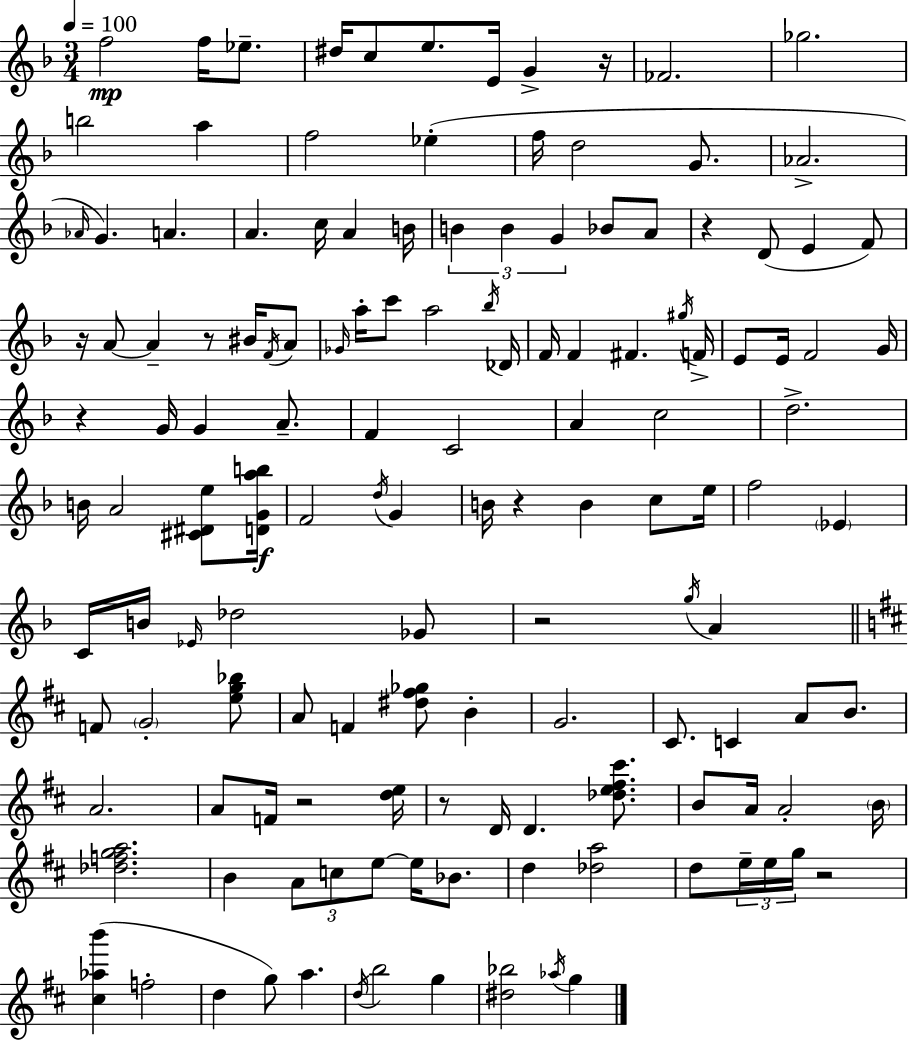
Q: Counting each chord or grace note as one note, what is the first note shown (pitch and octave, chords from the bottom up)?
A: F5